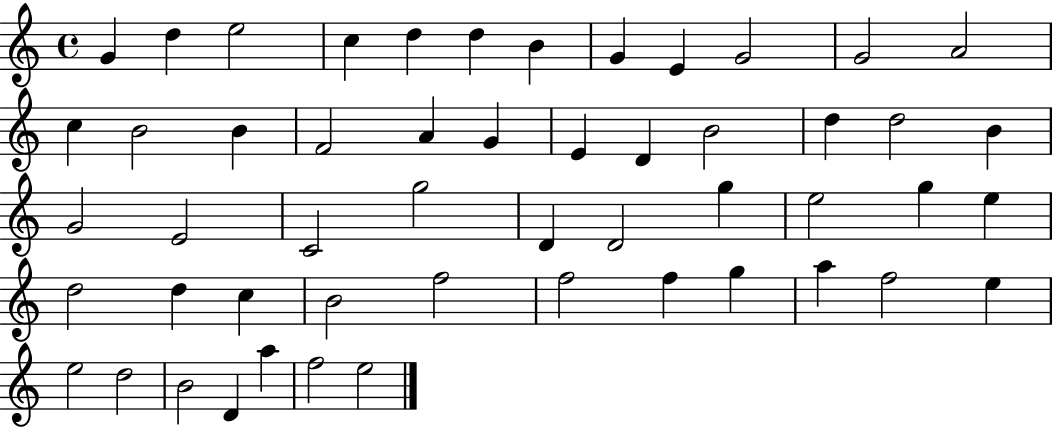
G4/q D5/q E5/h C5/q D5/q D5/q B4/q G4/q E4/q G4/h G4/h A4/h C5/q B4/h B4/q F4/h A4/q G4/q E4/q D4/q B4/h D5/q D5/h B4/q G4/h E4/h C4/h G5/h D4/q D4/h G5/q E5/h G5/q E5/q D5/h D5/q C5/q B4/h F5/h F5/h F5/q G5/q A5/q F5/h E5/q E5/h D5/h B4/h D4/q A5/q F5/h E5/h